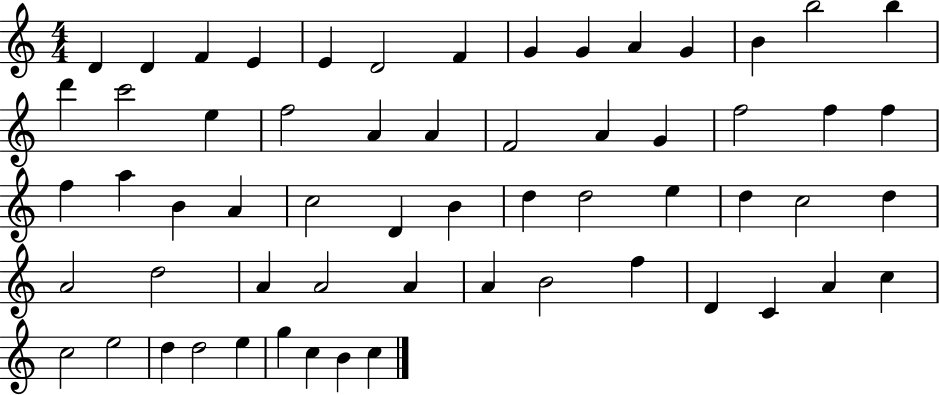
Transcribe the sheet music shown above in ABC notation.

X:1
T:
M:4/4
L:1/8
K:C
D2 D2 F2 E2 | E2 D4 F2 | G2 G2 A2 G2 | B2 b4 b2 |
d'2 c'4 e2 | f4 A2 A2 | F4 A2 G2 | f4 f2 f2 |
f2 a2 B2 A2 | c4 D2 B2 | d2 d4 e2 | d2 c4 d2 |
A4 d4 | A2 A4 A2 | A2 B4 f2 | D2 C2 A2 c2 |
c4 e4 | d2 d4 e2 | g2 c2 B2 c2 |]